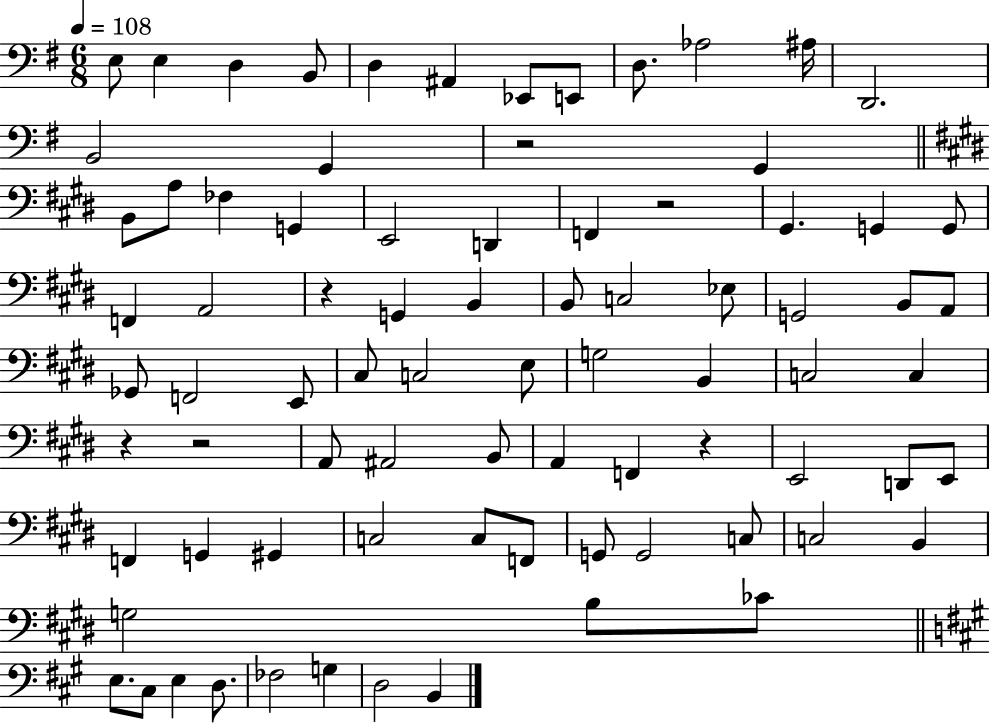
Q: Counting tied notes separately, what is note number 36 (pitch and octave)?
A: Gb2